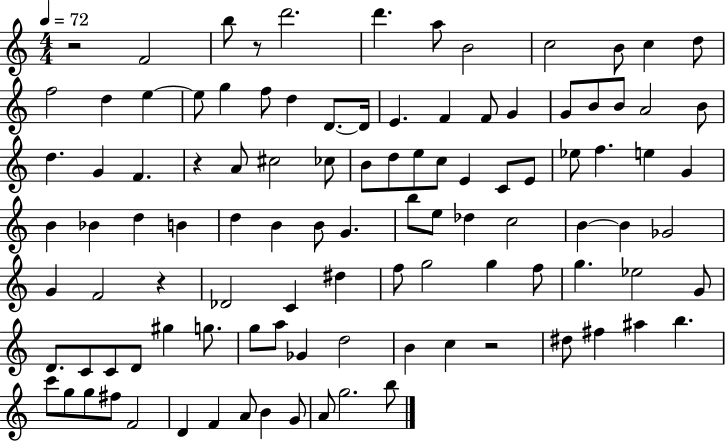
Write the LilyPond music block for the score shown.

{
  \clef treble
  \numericTimeSignature
  \time 4/4
  \key c \major
  \tempo 4 = 72
  r2 f'2 | b''8 r8 d'''2. | d'''4. a''8 b'2 | c''2 b'8 c''4 d''8 | \break f''2 d''4 e''4~ | e''8 g''4 f''8 d''4 d'8.~ d'16 | e'4. f'4 f'8 g'4 | g'8 b'8 b'8 a'2 b'8 | \break d''4. g'4 f'4. | r4 a'8 cis''2 ces''8 | b'8 d''8 e''8 c''8 e'4 c'8 e'8 | ees''8 f''4. e''4 g'4 | \break b'4 bes'4 d''4 b'4 | d''4 b'4 b'8 g'4. | b''8 e''8 des''4 c''2 | b'4~ b'4 ges'2 | \break g'4 f'2 r4 | des'2 c'4 dis''4 | f''8 g''2 g''4 f''8 | g''4. ees''2 g'8 | \break d'8. c'8 c'8 d'8 gis''4 g''8. | g''8 a''8 ges'4 d''2 | b'4 c''4 r2 | dis''8 fis''4 ais''4 b''4. | \break c'''8 g''8 g''8 fis''8 f'2 | d'4 f'4 a'8 b'4 g'8 | a'8 g''2. b''8 | \bar "|."
}